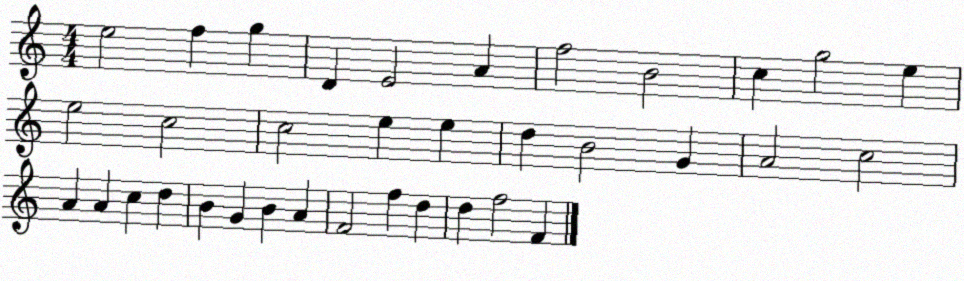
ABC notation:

X:1
T:
M:4/4
L:1/8
K:C
e4 f2 g2 | D2 E4 A2 | f4 B4 | c2 g4 e2 |
e4 c4 | c4 e2 e2 | d2 B4 G2 | A4 c4 |
A2 A2 c2 d2 | B2 G2 B2 A2 | F4 f2 d2 | d2 f4 F2 |]